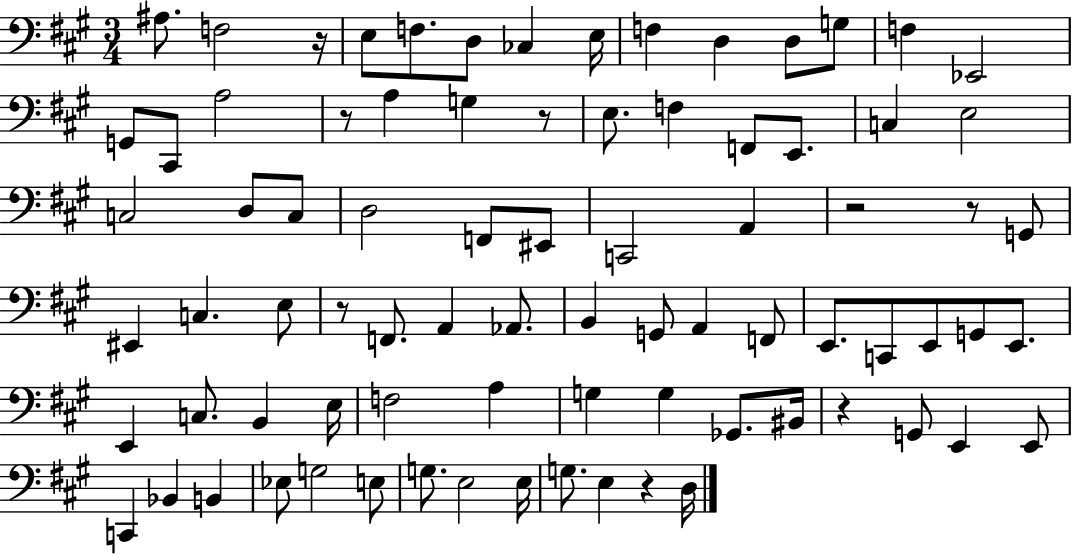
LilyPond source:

{
  \clef bass
  \numericTimeSignature
  \time 3/4
  \key a \major
  ais8. f2 r16 | e8 f8. d8 ces4 e16 | f4 d4 d8 g8 | f4 ees,2 | \break g,8 cis,8 a2 | r8 a4 g4 r8 | e8. f4 f,8 e,8. | c4 e2 | \break c2 d8 c8 | d2 f,8 eis,8 | c,2 a,4 | r2 r8 g,8 | \break eis,4 c4. e8 | r8 f,8. a,4 aes,8. | b,4 g,8 a,4 f,8 | e,8. c,8 e,8 g,8 e,8. | \break e,4 c8. b,4 e16 | f2 a4 | g4 g4 ges,8. bis,16 | r4 g,8 e,4 e,8 | \break c,4 bes,4 b,4 | ees8 g2 e8 | g8. e2 e16 | g8. e4 r4 d16 | \break \bar "|."
}